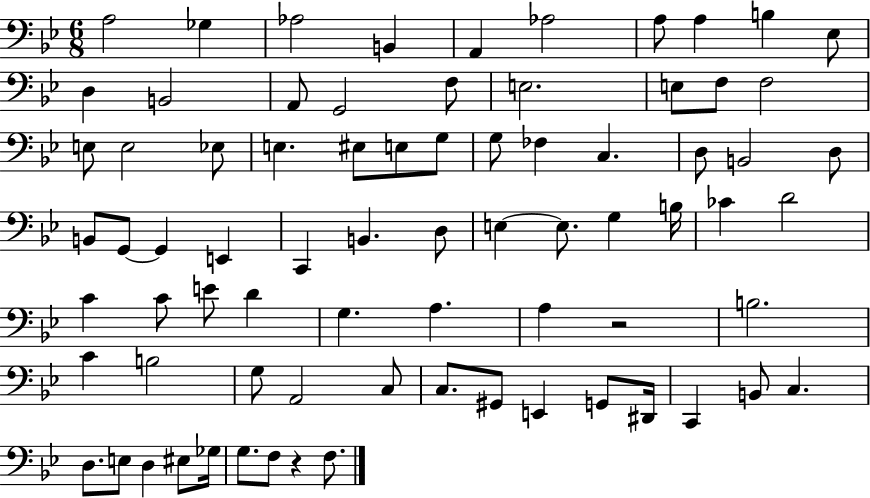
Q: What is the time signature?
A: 6/8